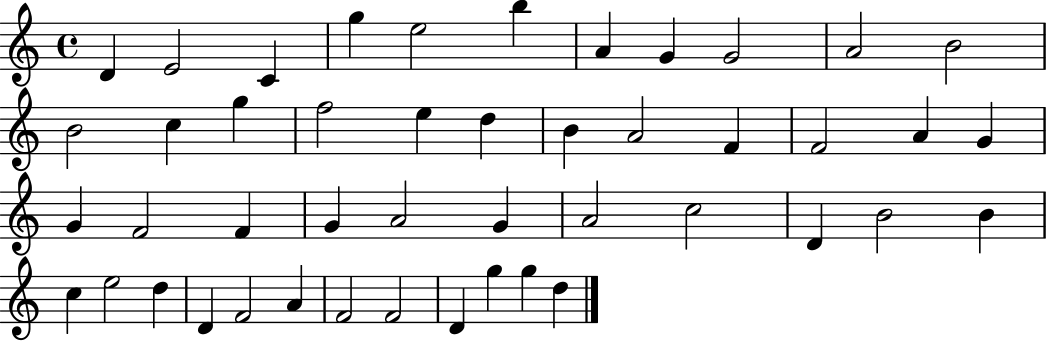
D4/q E4/h C4/q G5/q E5/h B5/q A4/q G4/q G4/h A4/h B4/h B4/h C5/q G5/q F5/h E5/q D5/q B4/q A4/h F4/q F4/h A4/q G4/q G4/q F4/h F4/q G4/q A4/h G4/q A4/h C5/h D4/q B4/h B4/q C5/q E5/h D5/q D4/q F4/h A4/q F4/h F4/h D4/q G5/q G5/q D5/q